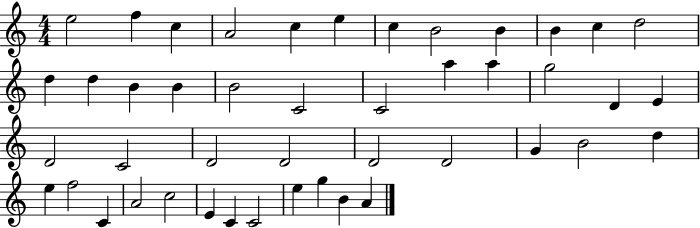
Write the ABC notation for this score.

X:1
T:
M:4/4
L:1/8
K:C
e4 f2 c2 | A4 c2 e2 | c2 B4 B2 | B2 c2 d4 |
d2 d2 B2 B2 | B4 C4 | C4 a2 a2 | g4 D2 E2 |
D4 C4 | D4 D4 | D4 D4 | G2 B4 d2 |
e2 f4 C2 | A4 c4 | E2 C2 C4 | e2 g2 B2 A2 |]